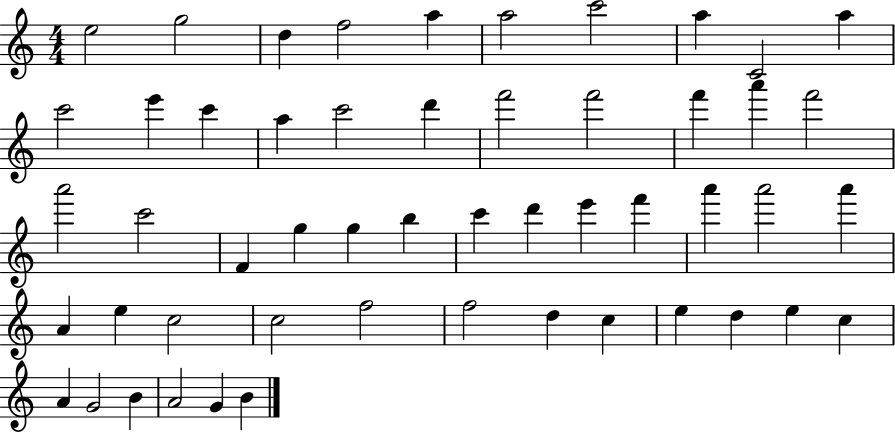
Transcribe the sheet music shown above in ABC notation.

X:1
T:
M:4/4
L:1/8
K:C
e4 g4 | d2 f4 a2 | a4 c'4 | a2 C4 a2 |
c'4 e'2 c'2 | a2 c'4 d'2 | f'4 f'4 | f'2 a'2 f'4 |
a'4 c'4 | F2 g2 g2 b2 | c'2 d'2 e'2 f'2 | a'2 a'4 a'2 |
A2 e2 c4 | c4 f4 | f4 d2 c2 | e2 d2 e2 c2 |
A2 G4 B2 | A4 G2 B2 |]